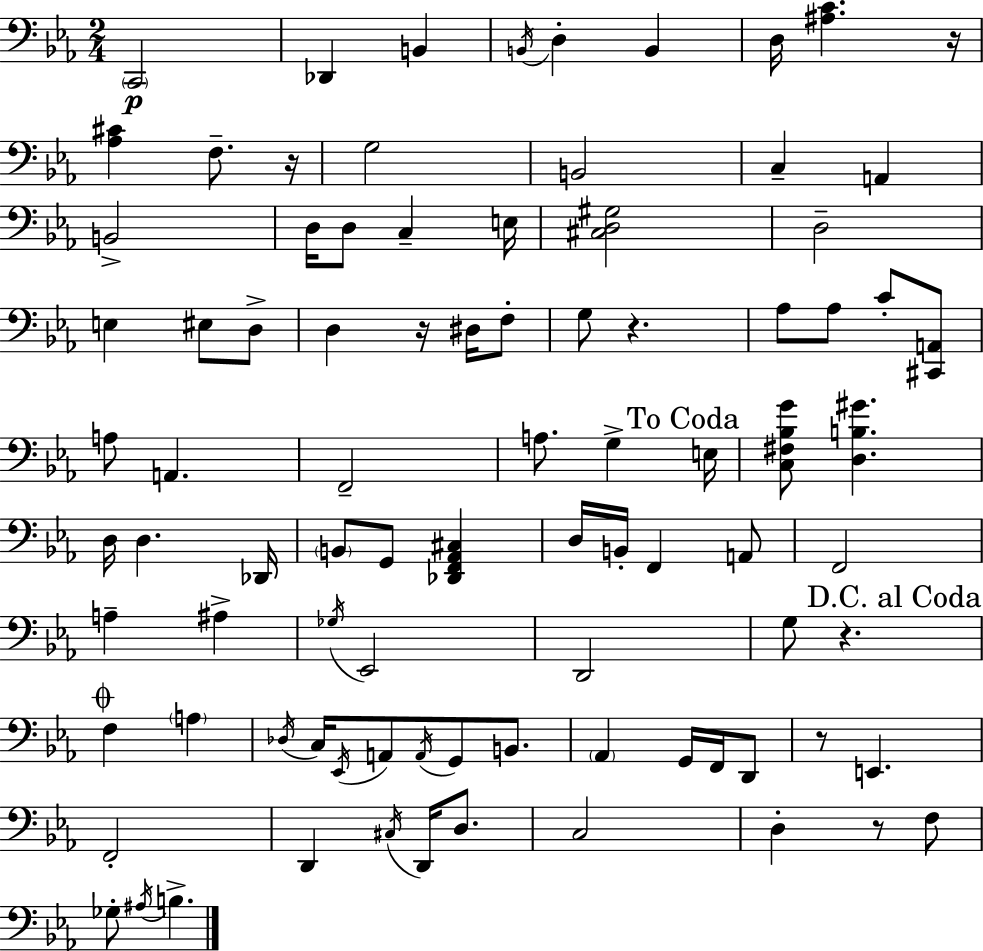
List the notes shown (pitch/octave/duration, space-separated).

C2/h Db2/q B2/q {B2/s} D3/q B2/q D3/s [A#3,C4]/q. R/s [Ab3,C#4]/q F3/e. R/s G3/h B2/h C3/q A2/q B2/h D3/s D3/e C3/q E3/s [C#3,D3,G#3]/h D3/h E3/q E#3/e D3/e D3/q R/s D#3/s F3/e G3/e R/q. Ab3/e Ab3/e C4/e [C#2,A2]/e A3/e A2/q. F2/h A3/e. G3/q E3/s [C3,F#3,Bb3,G4]/e [D3,B3,G#4]/q. D3/s D3/q. Db2/s B2/e G2/e [Db2,F2,Ab2,C#3]/q D3/s B2/s F2/q A2/e F2/h A3/q A#3/q {Gb3/s} Eb2/h D2/h G3/e R/q. F3/q A3/q {Db3/s} C3/s {Eb2/s} A2/e {A2/s} G2/e B2/e. Ab2/q G2/s F2/s D2/e R/e E2/q. F2/h D2/q {C#3/s} D2/s D3/e. C3/h D3/q R/e F3/e Gb3/e {A#3/s} B3/q.